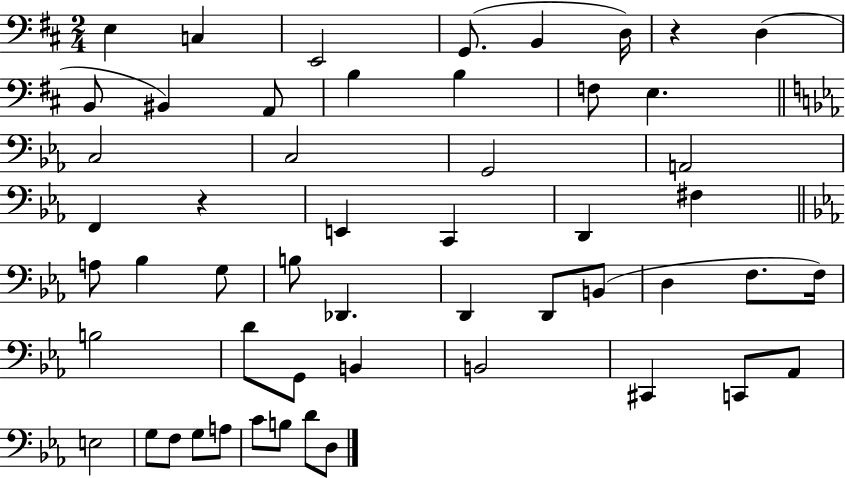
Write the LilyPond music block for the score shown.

{
  \clef bass
  \numericTimeSignature
  \time 2/4
  \key d \major
  e4 c4 | e,2 | g,8.( b,4 d16) | r4 d4( | \break b,8 bis,4) a,8 | b4 b4 | f8 e4. | \bar "||" \break \key ees \major c2 | c2 | g,2 | a,2 | \break f,4 r4 | e,4 c,4 | d,4 fis4 | \bar "||" \break \key c \minor a8 bes4 g8 | b8 des,4. | d,4 d,8 b,8( | d4 f8. f16) | \break b2 | d'8 g,8 b,4 | b,2 | cis,4 c,8 aes,8 | \break e2 | g8 f8 g8 a8 | c'8 b8 d'8 d8 | \bar "|."
}